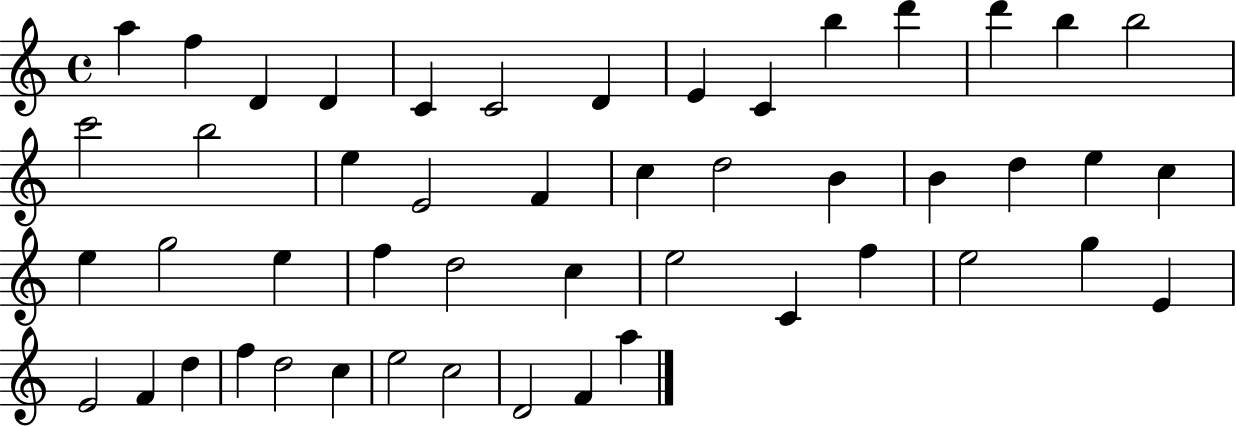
X:1
T:
M:C
L:1/8
K:C
a2 f2 D2 D2 | C2 C4 D2 | E2 C2 b2 d'2 | d'2 b2 b4 |
c'4 b4 | e2 E4 F2 | c2 d4 B2 | B2 d2 e2 c2 |
e2 g4 e2 | f2 d4 c2 | e4 C2 f2 | e4 g2 E2 |
E4 F2 d2 | f2 d4 c2 | e4 c4 | D4 F2 a2 |]